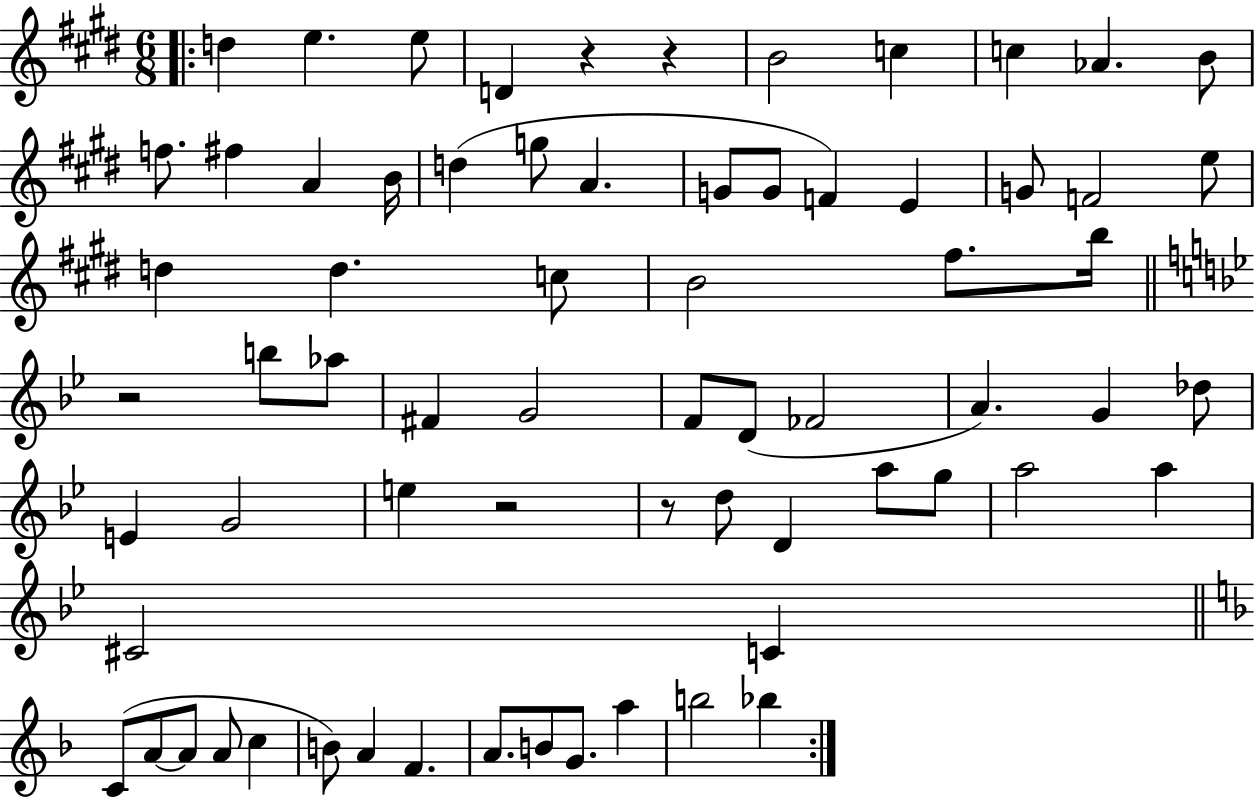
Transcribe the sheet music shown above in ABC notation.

X:1
T:
M:6/8
L:1/8
K:E
|: =d2 e3 e | =D2 z2 z2 | B4 =c2 | =c2 _A3 B |
=f3/2 ^f2 A2 B/2 | (=d2 =g A3 | =G =G =F2) E2 | =G =F4 e |
=d2 =d3 =c | B4 f3/2 b/2 ||
K:Bb
z4 =b _a | ^F2 G4 | F (D _F4 | A3) G2 _d |
=E2 G4 | =e2 z4 | z d D2 a g | a4 a2 |
^C4 =C2 ||
K:F
(C A- A A c2 | =B) A2 F3 | A3/2 =B G3/2 a2 | =b4 _b2 :|